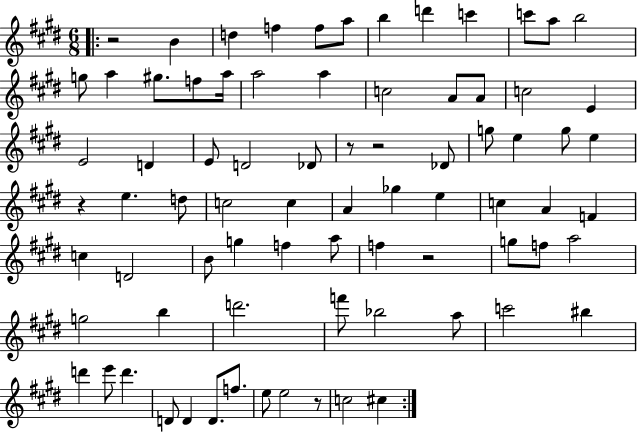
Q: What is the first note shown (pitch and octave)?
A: B4